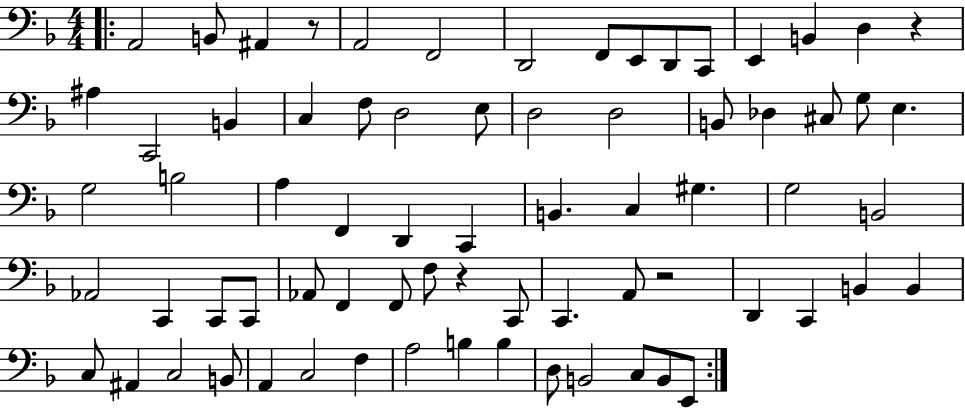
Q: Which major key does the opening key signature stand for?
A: F major